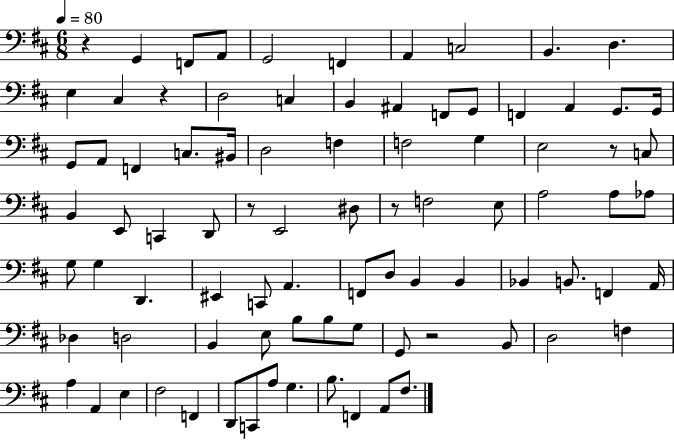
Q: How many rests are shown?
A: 6